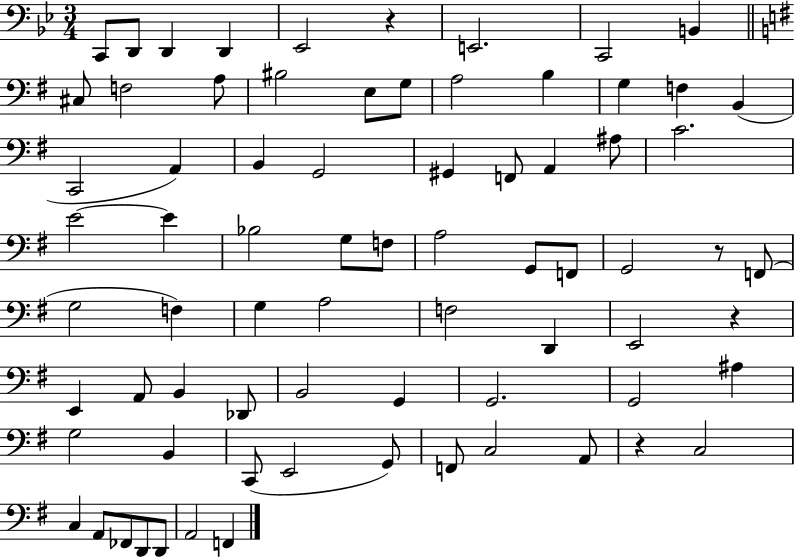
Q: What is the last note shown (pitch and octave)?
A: F2